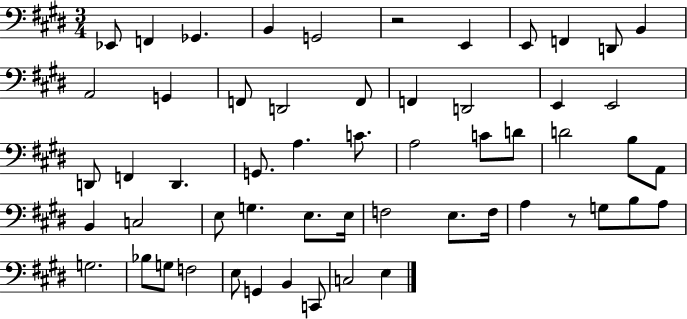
X:1
T:
M:3/4
L:1/8
K:E clef=bass
_E,, =F,,2 _G,,3 | B,,2 =G,,4 | z4 E,,2 | E,, =F,,2 =D,, B,,2 |
A,,4 =G,,2 | =F,, =D,,4 =F,, | =F,,2 =D,,4 | E,,2 E,,4 |
=D,, =F,,2 =D,,3 | =G,,3/2 A,3 =C3/2 | A,4 =C =D | =D4 B, A,, |
B,,2 =C,4 | E, =G,3 E,3/2 E,/2 | =F,4 E,3/2 =F,/2 | A,2 z =G, B, A, |
=G,6 | _B, =G, =F,4 | E, =G,,2 B,,2 =C,, | =C,4 E,2 |]